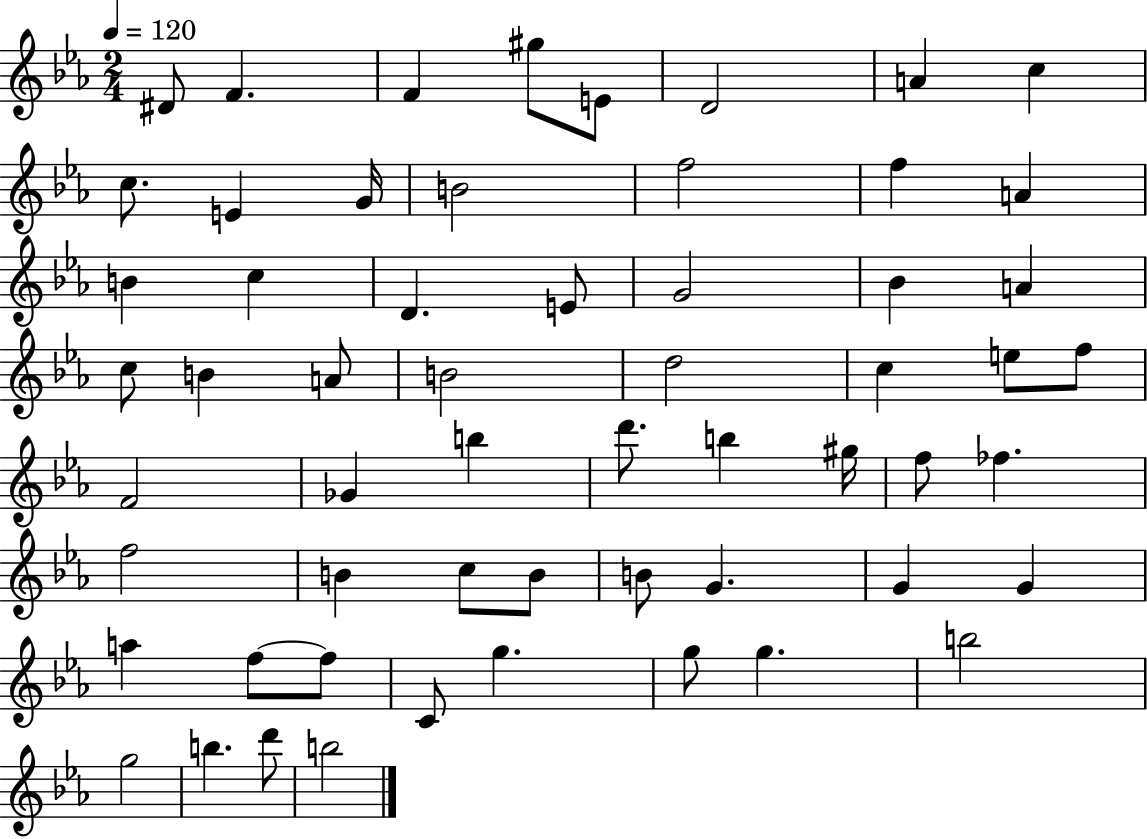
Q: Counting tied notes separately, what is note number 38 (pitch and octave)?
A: Fb5